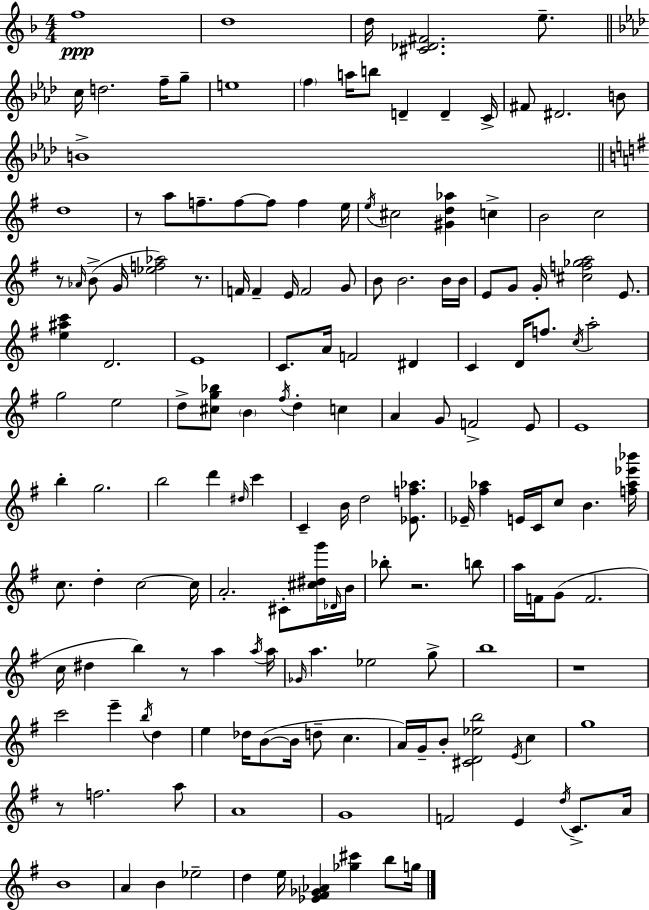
F5/w D5/w D5/s [C#4,Db4,F#4]/h. E5/e. C5/s D5/h. F5/s G5/e E5/w F5/q A5/s B5/e D4/q D4/q C4/s F#4/e D#4/h. B4/e B4/w D5/w R/e A5/e F5/e. F5/e F5/e F5/q E5/s {E5/s} C#5/h [G#4,D5,Ab5]/q C5/q B4/h C5/h R/e {Ab4/s} B4/e G4/s [Eb5,F5,Ab5]/h R/e. F4/s F4/q E4/s F4/h G4/e B4/e B4/h. B4/s B4/s E4/e G4/e G4/s [C#5,F5,Gb5,A5]/h E4/e. [E5,A#5,C6]/q D4/h. E4/w C4/e. A4/s F4/h D#4/q C4/q D4/s F5/e. {C5/s} A5/h G5/h E5/h D5/e [C#5,G5,Bb5]/e B4/q {F#5/s} D5/q C5/q A4/q G4/e F4/h E4/e E4/w B5/q G5/h. B5/h D6/q {D#5/s} C6/q C4/q B4/s D5/h [Eb4,F5,Ab5]/e. Eb4/s [F#5,Ab5]/q E4/s C4/s C5/e B4/q. [F5,Ab5,Eb6,Bb6]/s C5/e. D5/q C5/h C5/s A4/h. C#4/e [C#5,D#5,G6]/s {Db4/s} B4/s Bb5/e R/h. B5/e A5/s F4/s G4/e F4/h. C5/s D#5/q B5/q R/e A5/q {A5/s} A5/s {Gb4/s} A5/q. Eb5/h G5/e B5/w R/w C6/h E6/q {B5/s} D5/q E5/q Db5/s B4/e B4/s D5/e C5/q. A4/s G4/s B4/e [C#4,D4,Eb5,B5]/h {E4/s} C5/q G5/w R/e F5/h. A5/e A4/w G4/w F4/h E4/q {D5/s} C4/e. A4/s B4/w A4/q B4/q Eb5/h D5/q E5/s [Eb4,F#4,Gb4,Ab4]/q [Gb5,C#6]/q B5/e G5/s